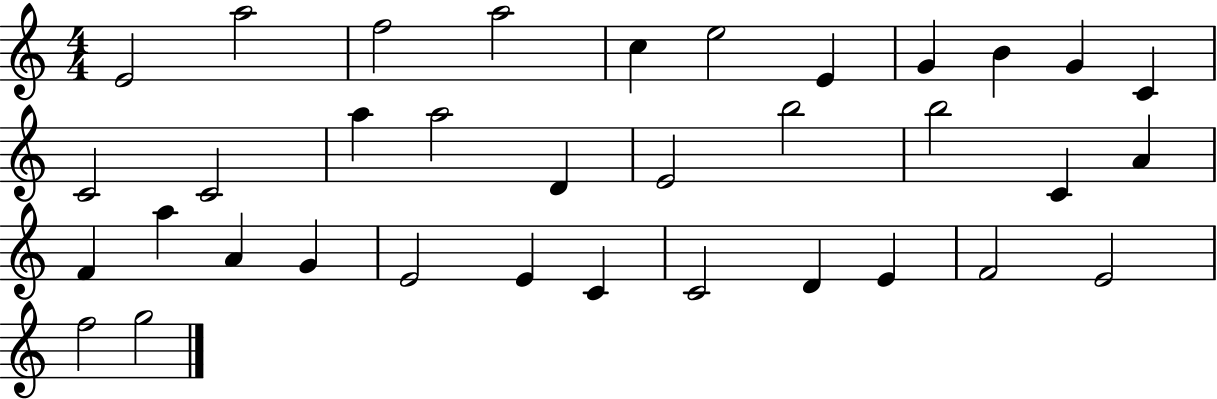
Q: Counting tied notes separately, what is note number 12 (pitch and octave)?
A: C4